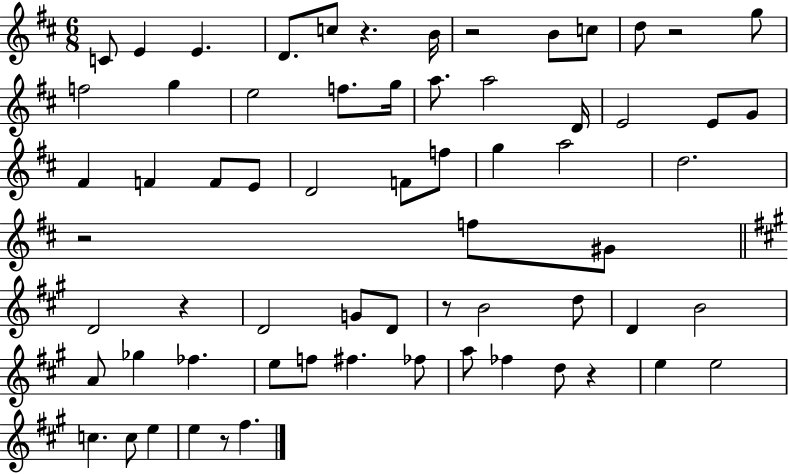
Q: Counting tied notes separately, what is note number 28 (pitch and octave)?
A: F5